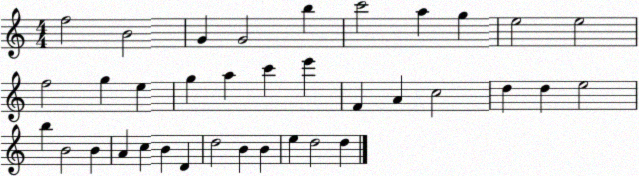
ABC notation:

X:1
T:
M:4/4
L:1/8
K:C
f4 B4 | G2 G4 b2 | c'4 a2 g2 | e4 e4 |
f4 g2 e2 | g2 a2 c'2 e'2 | F2 A2 c4 | d2 d2 e4 |
b2 B4 B2 | A2 c2 B2 D2 | d4 B2 B2 | e2 d4 d2 |]